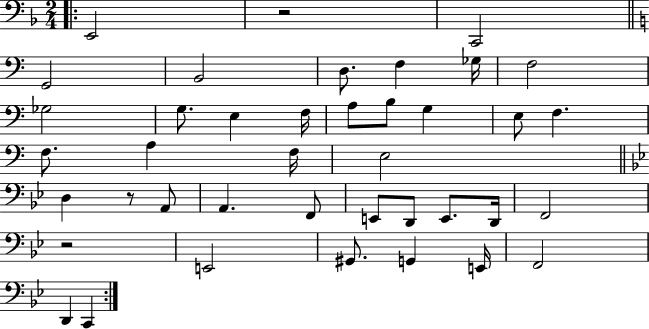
E2/h R/h C2/h G2/h B2/h D3/e. F3/q Gb3/s F3/h Gb3/h G3/e. E3/q F3/s A3/e B3/e G3/q E3/e F3/q. F3/e. A3/q F3/s E3/h D3/q R/e A2/e A2/q. F2/e E2/e D2/e E2/e. D2/s F2/h R/h E2/h G#2/e. G2/q E2/s F2/h D2/q C2/q